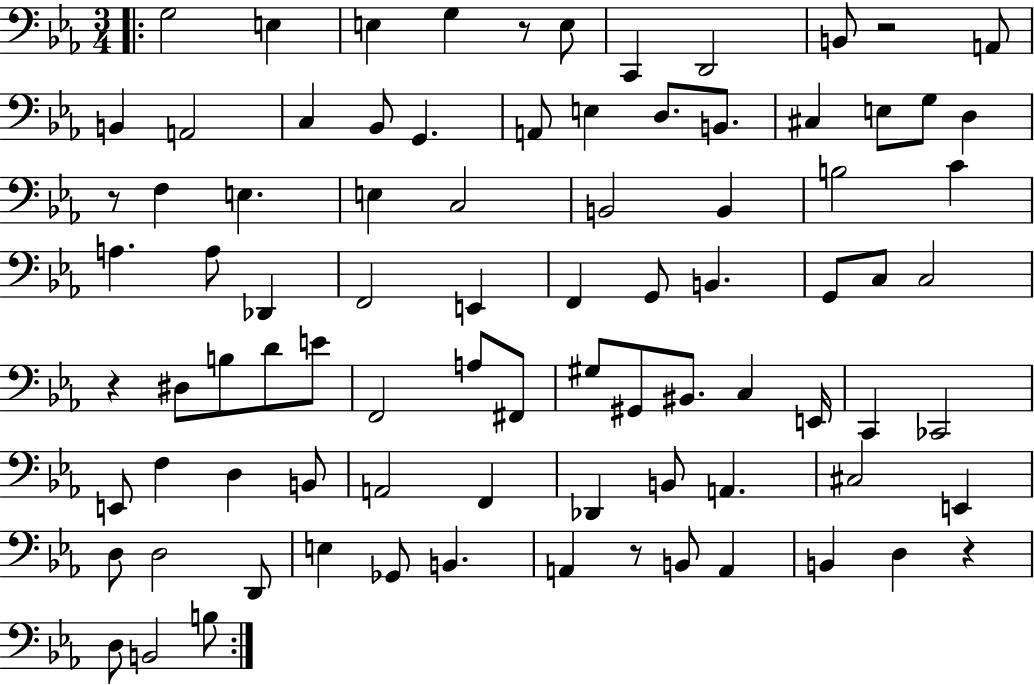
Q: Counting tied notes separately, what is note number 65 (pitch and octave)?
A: C#3